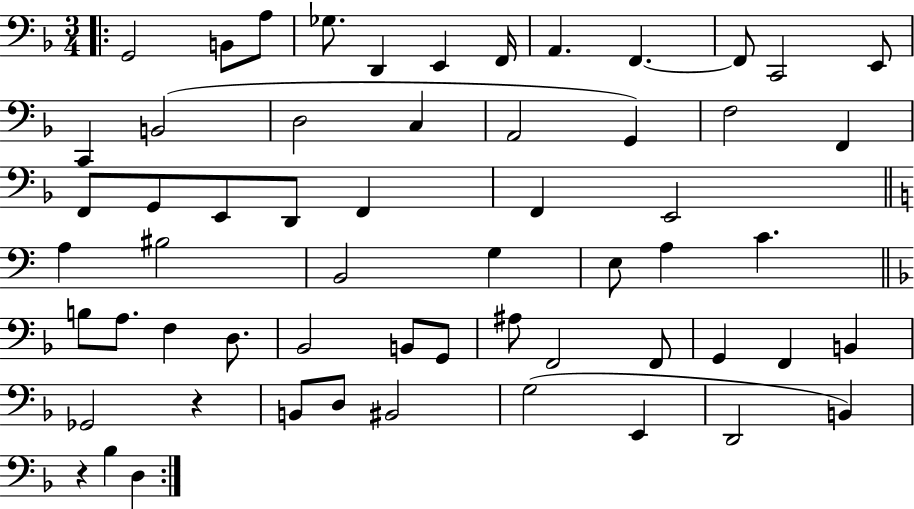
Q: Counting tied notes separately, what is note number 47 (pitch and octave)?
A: B2